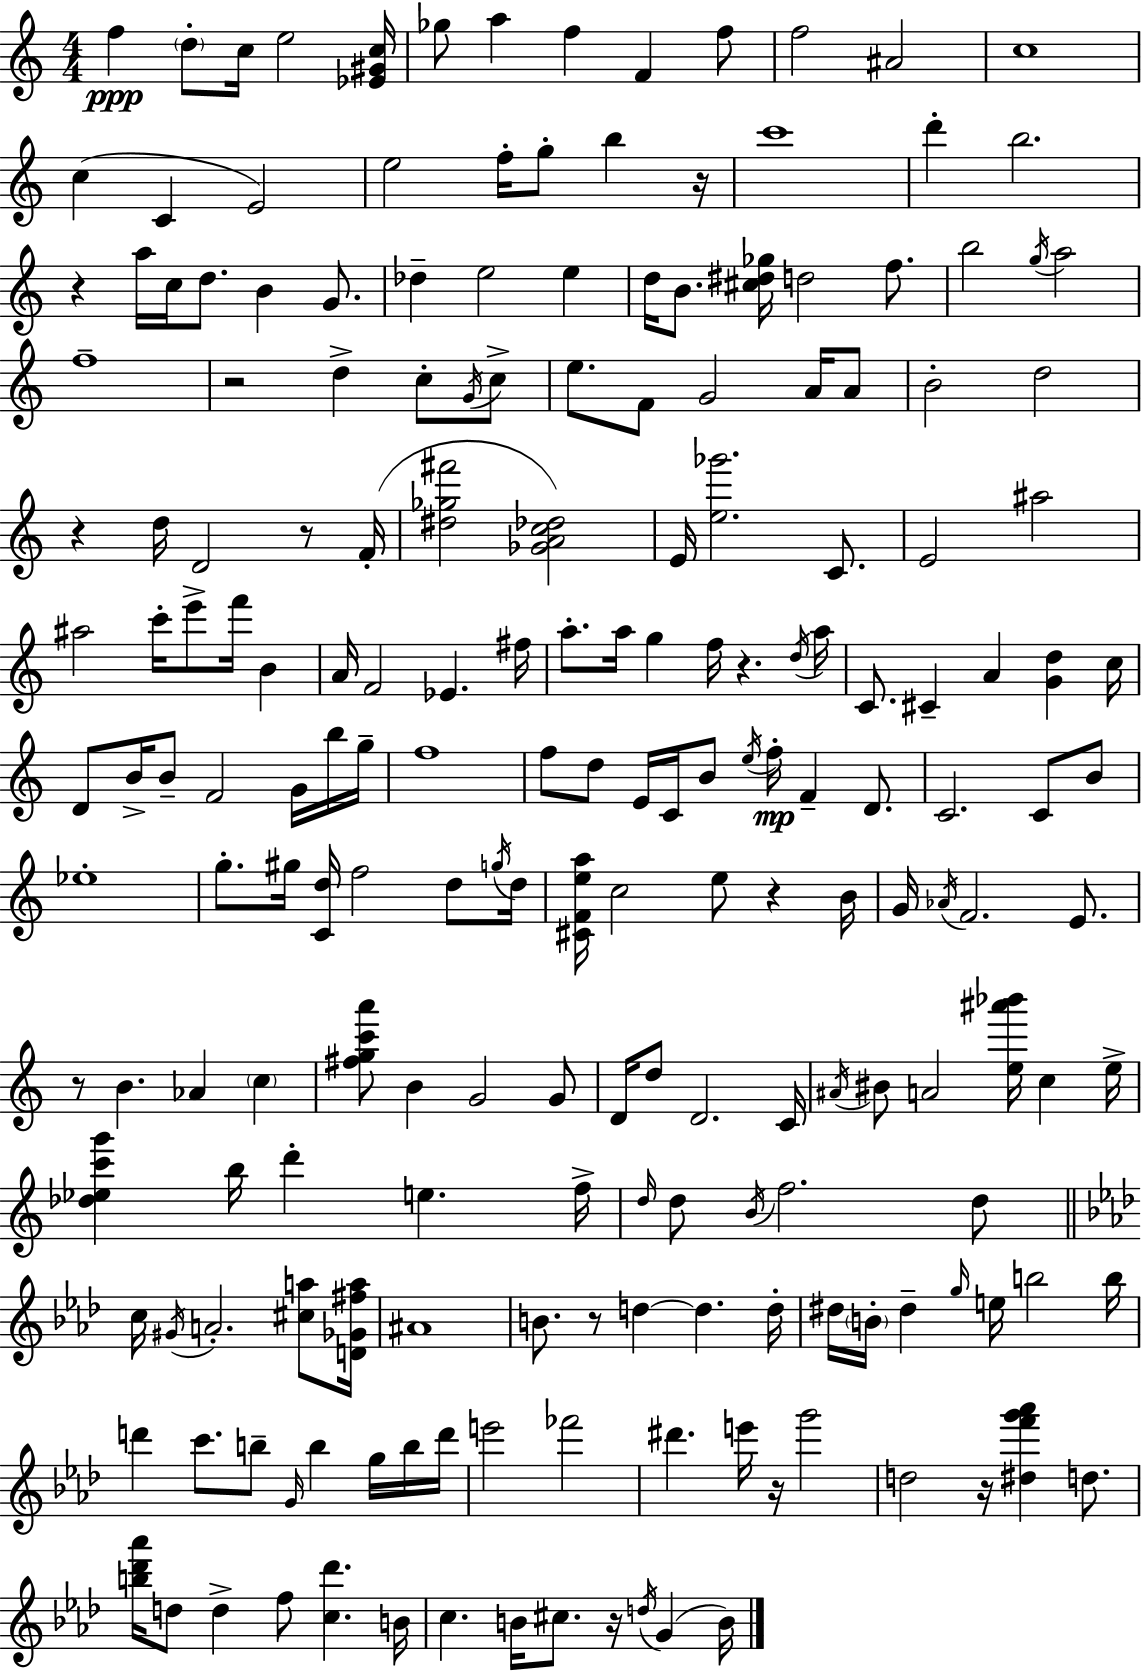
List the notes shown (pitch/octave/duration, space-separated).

F5/q D5/e C5/s E5/h [Eb4,G#4,C5]/s Gb5/e A5/q F5/q F4/q F5/e F5/h A#4/h C5/w C5/q C4/q E4/h E5/h F5/s G5/e B5/q R/s C6/w D6/q B5/h. R/q A5/s C5/s D5/e. B4/q G4/e. Db5/q E5/h E5/q D5/s B4/e. [C#5,D#5,Gb5]/s D5/h F5/e. B5/h {G5/s} A5/h F5/w R/h D5/q C5/e {G4/s} C5/e E5/e. F4/e G4/h A4/s A4/e B4/h D5/h R/q D5/s D4/h R/e F4/s [D#5,Gb5,F#6]/h [Gb4,A4,C5,Db5]/h E4/s [E5,Gb6]/h. C4/e. E4/h A#5/h A#5/h C6/s E6/e F6/s B4/q A4/s F4/h Eb4/q. F#5/s A5/e. A5/s G5/q F5/s R/q. {D5/s} A5/s C4/e. C#4/q A4/q [G4,D5]/q C5/s D4/e B4/s B4/e F4/h G4/s B5/s G5/s F5/w F5/e D5/e E4/s C4/s B4/e {E5/s} F5/s F4/q D4/e. C4/h. C4/e B4/e Eb5/w G5/e. G#5/s [C4,D5]/s F5/h D5/e {G5/s} D5/s [C#4,F4,E5,A5]/s C5/h E5/e R/q B4/s G4/s {Ab4/s} F4/h. E4/e. R/e B4/q. Ab4/q C5/q [F#5,G5,C6,A6]/e B4/q G4/h G4/e D4/s D5/e D4/h. C4/s {A#4/s} B#4/e A4/h [E5,A#6,Bb6]/s C5/q E5/s [Db5,Eb5,C6,G6]/q B5/s D6/q E5/q. F5/s {D5/s} D5/e {B4/s} F5/h. D5/e C5/s {G#4/s} A4/h. [C#5,A5]/e [D4,Gb4,F#5,A5]/s A#4/w B4/e. R/e D5/q D5/q. D5/s D#5/s B4/s D#5/q {G5/s} E5/s B5/h B5/s D6/q C6/e. B5/e {G4/s} B5/q G5/s B5/s D6/s E6/h Fb6/h D#6/q. E6/s R/s G6/h D5/h R/s [D#5,F6,G6,Ab6]/q D5/e. [B5,Db6,Ab6]/s D5/e D5/q F5/e [C5,Db6]/q. B4/s C5/q. B4/s C#5/e. R/s {D5/s} G4/q B4/s